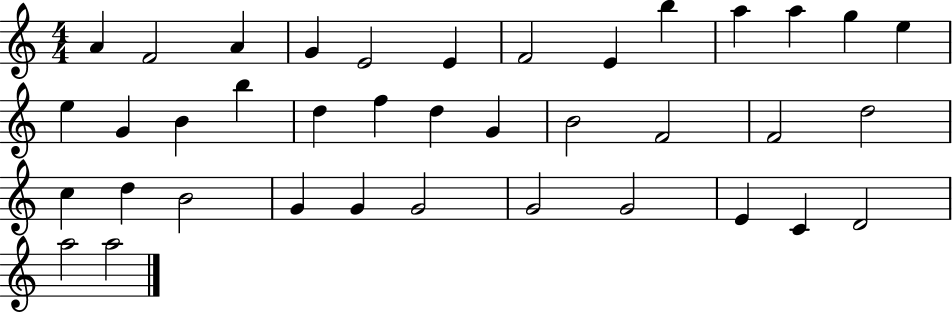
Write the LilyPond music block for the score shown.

{
  \clef treble
  \numericTimeSignature
  \time 4/4
  \key c \major
  a'4 f'2 a'4 | g'4 e'2 e'4 | f'2 e'4 b''4 | a''4 a''4 g''4 e''4 | \break e''4 g'4 b'4 b''4 | d''4 f''4 d''4 g'4 | b'2 f'2 | f'2 d''2 | \break c''4 d''4 b'2 | g'4 g'4 g'2 | g'2 g'2 | e'4 c'4 d'2 | \break a''2 a''2 | \bar "|."
}